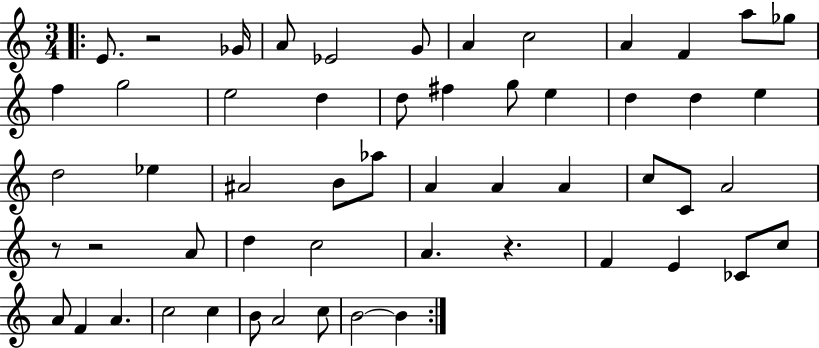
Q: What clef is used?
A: treble